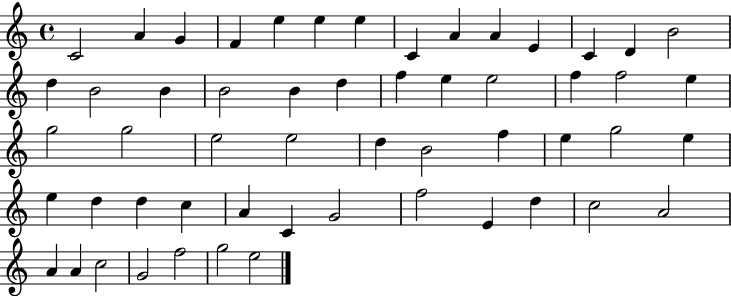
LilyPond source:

{
  \clef treble
  \time 4/4
  \defaultTimeSignature
  \key c \major
  c'2 a'4 g'4 | f'4 e''4 e''4 e''4 | c'4 a'4 a'4 e'4 | c'4 d'4 b'2 | \break d''4 b'2 b'4 | b'2 b'4 d''4 | f''4 e''4 e''2 | f''4 f''2 e''4 | \break g''2 g''2 | e''2 e''2 | d''4 b'2 f''4 | e''4 g''2 e''4 | \break e''4 d''4 d''4 c''4 | a'4 c'4 g'2 | f''2 e'4 d''4 | c''2 a'2 | \break a'4 a'4 c''2 | g'2 f''2 | g''2 e''2 | \bar "|."
}